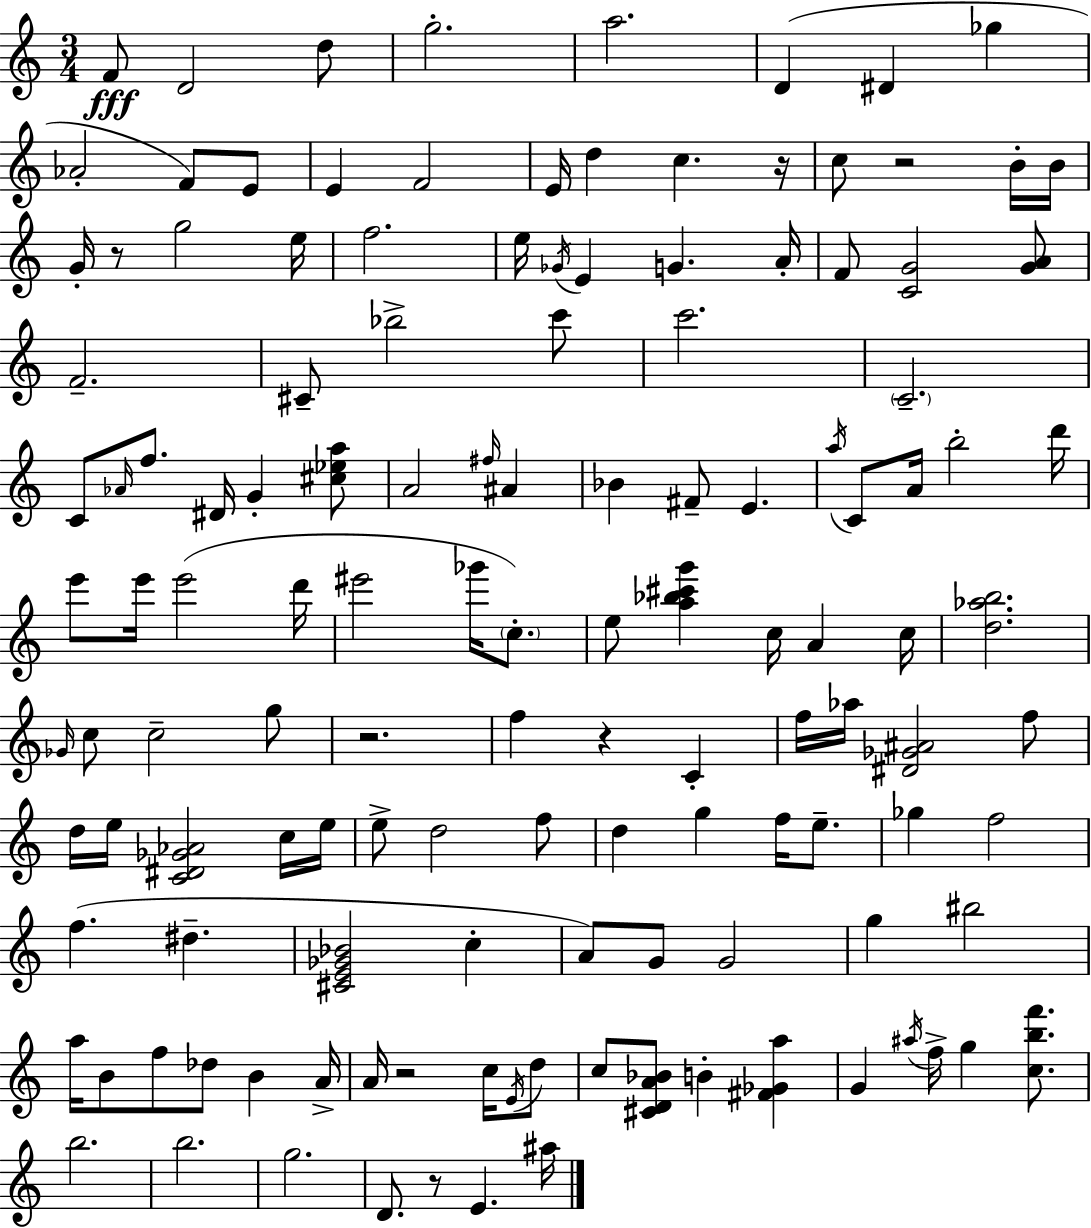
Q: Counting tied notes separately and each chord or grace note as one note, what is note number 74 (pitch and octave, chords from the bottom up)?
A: F5